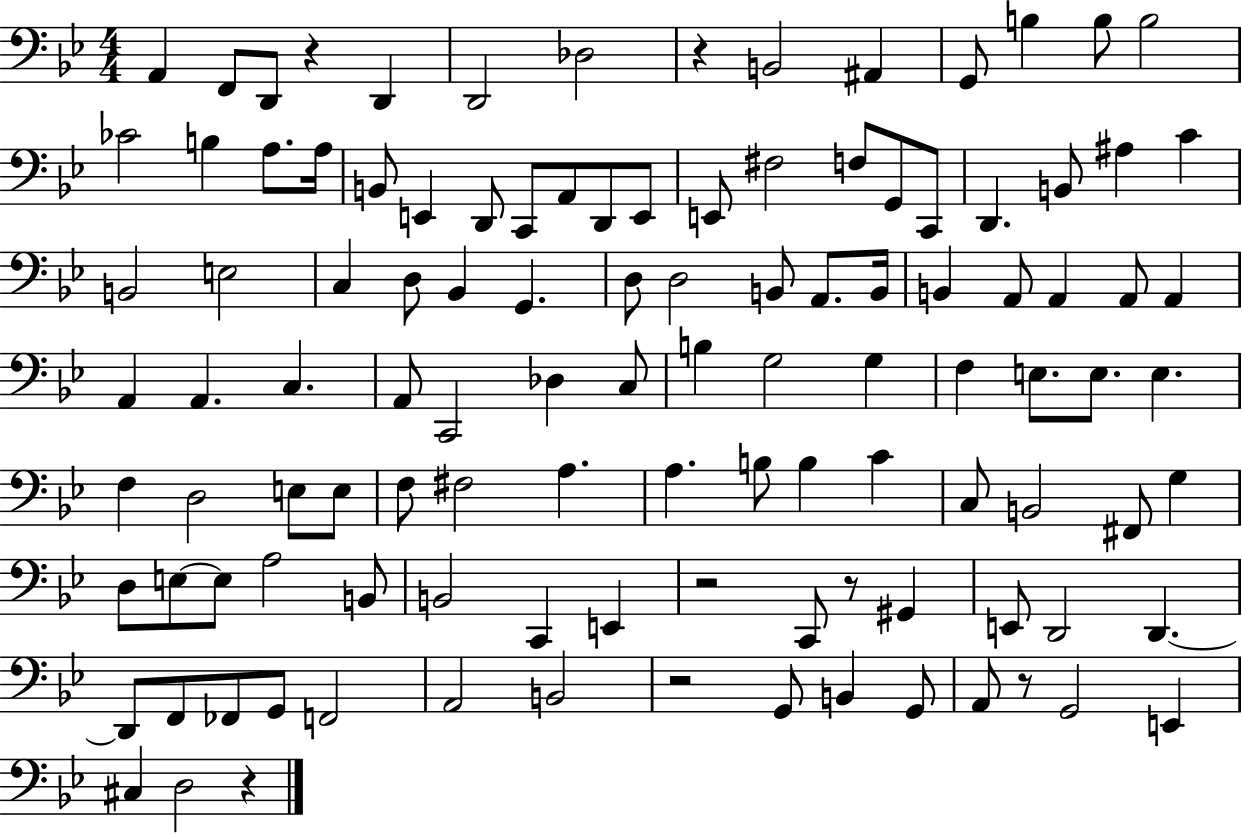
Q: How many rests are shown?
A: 7